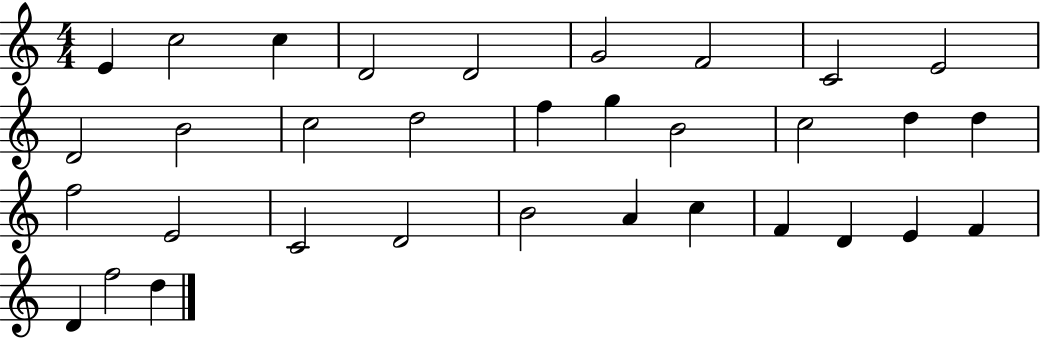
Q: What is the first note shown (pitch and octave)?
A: E4